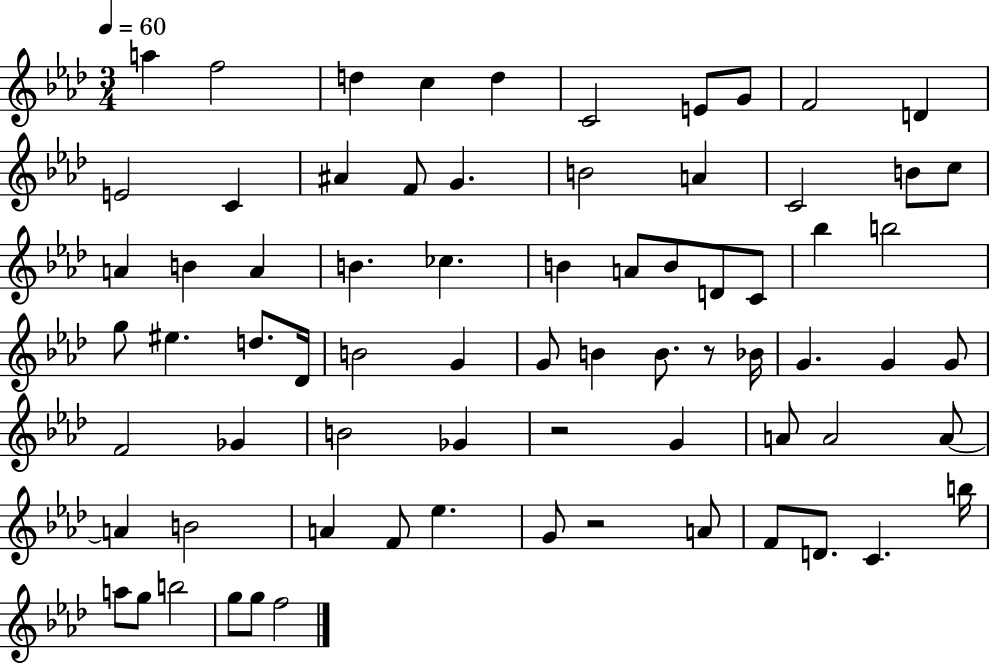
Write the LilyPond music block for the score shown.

{
  \clef treble
  \numericTimeSignature
  \time 3/4
  \key aes \major
  \tempo 4 = 60
  a''4 f''2 | d''4 c''4 d''4 | c'2 e'8 g'8 | f'2 d'4 | \break e'2 c'4 | ais'4 f'8 g'4. | b'2 a'4 | c'2 b'8 c''8 | \break a'4 b'4 a'4 | b'4. ces''4. | b'4 a'8 b'8 d'8 c'8 | bes''4 b''2 | \break g''8 eis''4. d''8. des'16 | b'2 g'4 | g'8 b'4 b'8. r8 bes'16 | g'4. g'4 g'8 | \break f'2 ges'4 | b'2 ges'4 | r2 g'4 | a'8 a'2 a'8~ | \break a'4 b'2 | a'4 f'8 ees''4. | g'8 r2 a'8 | f'8 d'8. c'4. b''16 | \break a''8 g''8 b''2 | g''8 g''8 f''2 | \bar "|."
}